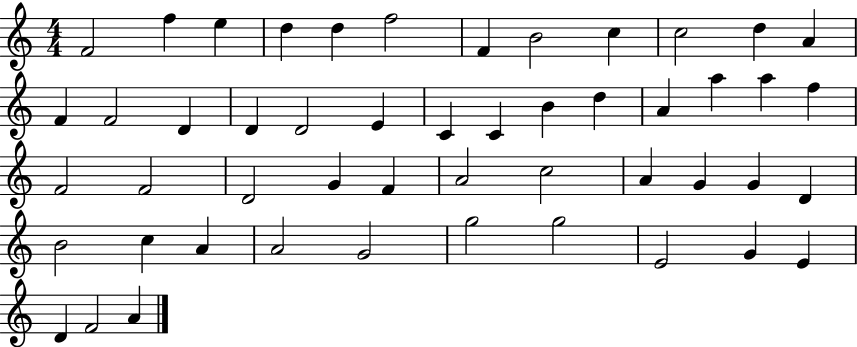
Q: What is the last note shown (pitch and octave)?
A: A4